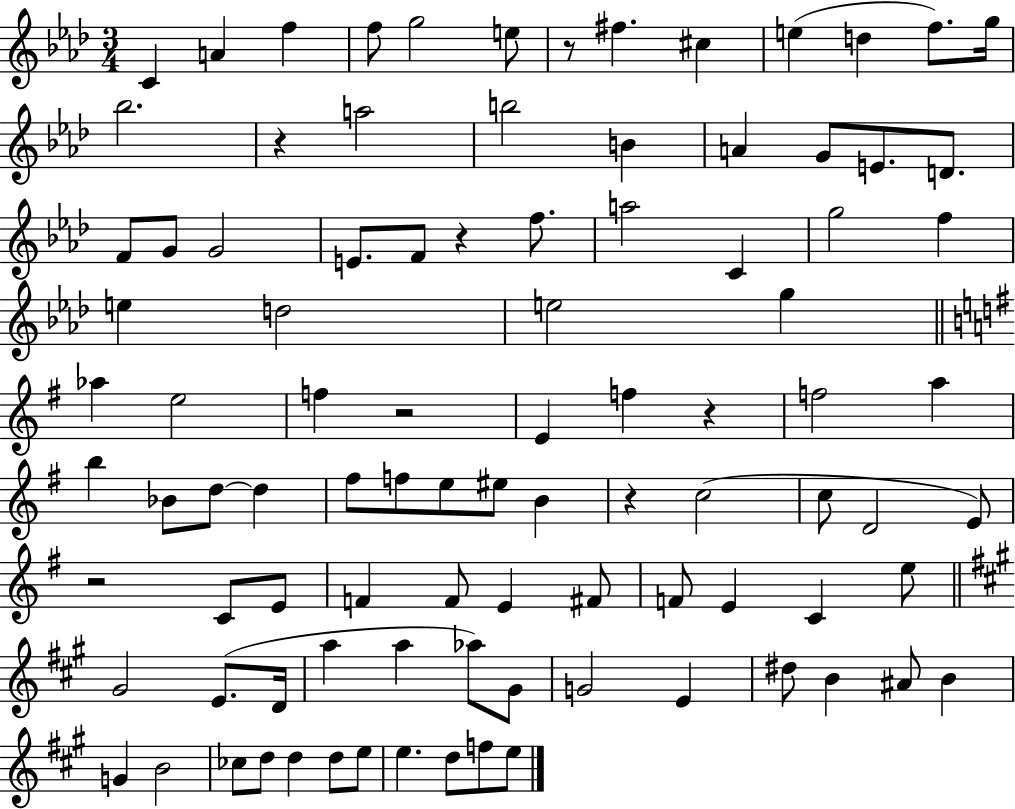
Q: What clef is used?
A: treble